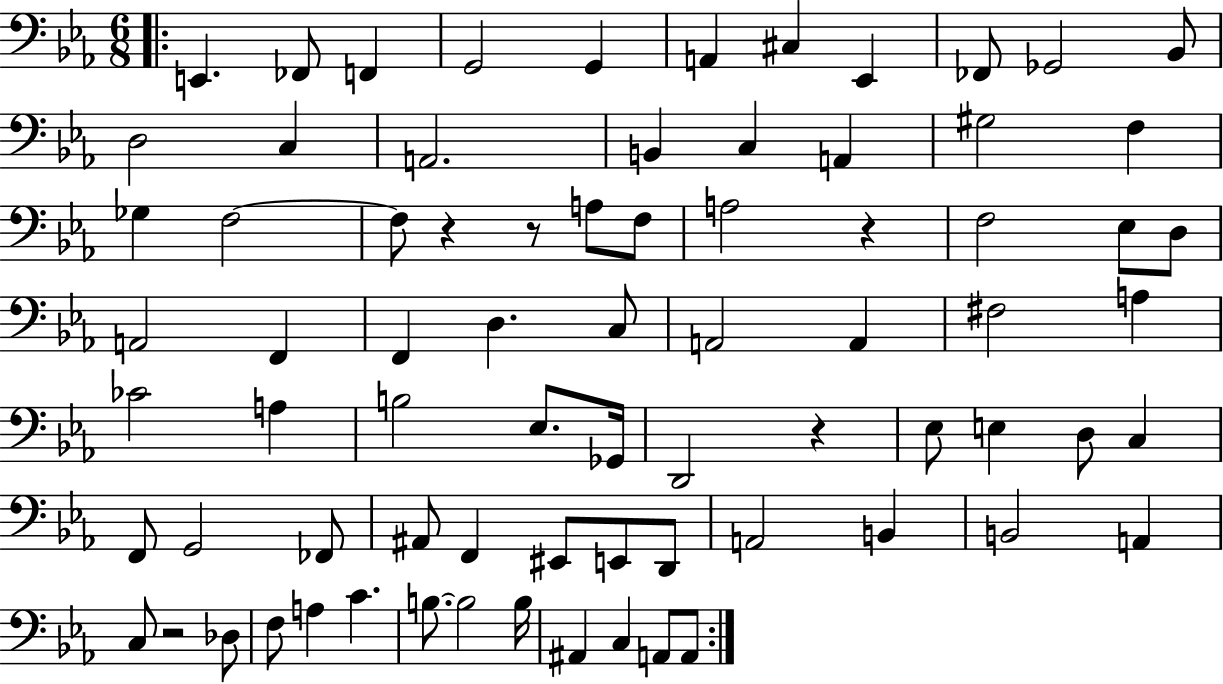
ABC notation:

X:1
T:
M:6/8
L:1/8
K:Eb clef=bass
|: =E,,3 _F,, =F,,2 | G,,4 G,,2 | =A,,2 ^C,2 E,,2 | _F,, _G,,4 B,, |
D,4 C,2 | =A,,6 | =B,,2 C,2 =A,,2 | ^G,4 F,2 |
_G,2 F,4- | F, z2 z =A, F, | =A,4 z2 | F,4 E, D, |
=A,,4 F,,2 | F,,2 D,3 C, | =A,,4 =A,,2 | ^F,4 =A,2 |
_C4 =A,2 | =B,4 E,3/2 _G,,/2 | D,,4 z2 | E, =E,2 D, C,2 |
F,, G,,4 _F,, | ^A,, F,,2 ^E,, =E,, D,, | =A,,4 =B,,2 | =B,,4 =A,,2 |
C, z4 _D, | F, =A,2 C3 | =B,3/2- =B,4 =B,/2 | ^A,,2 C,2 =A,, =A,, :|